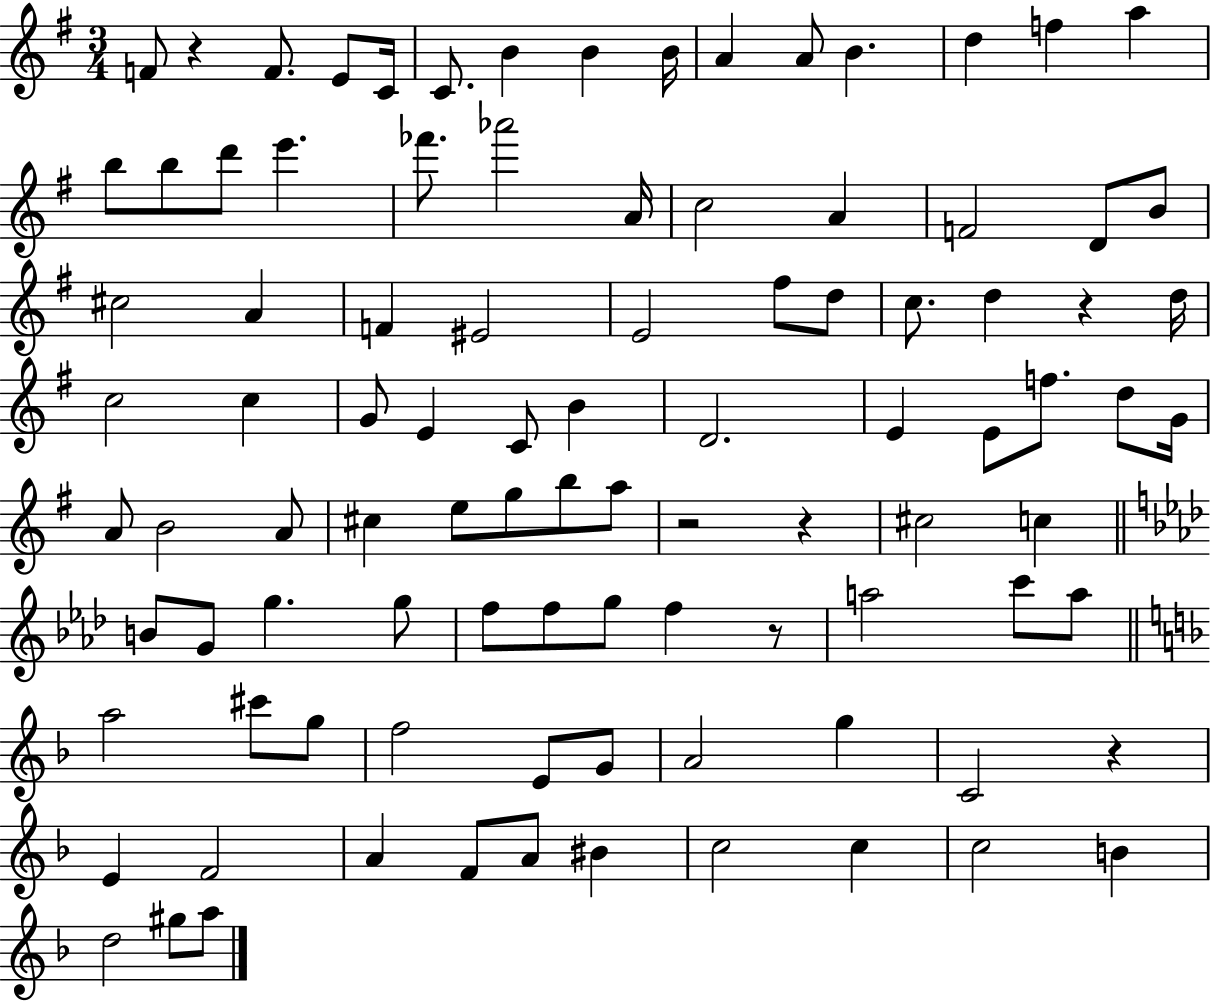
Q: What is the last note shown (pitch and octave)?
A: A5